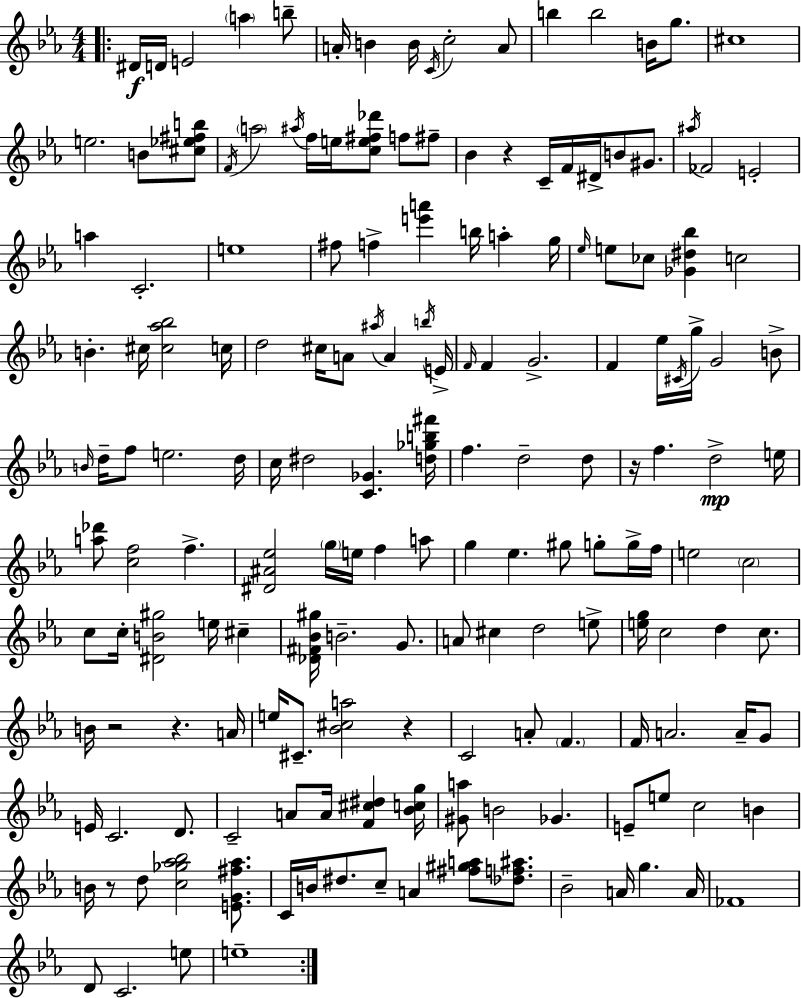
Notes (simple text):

D#4/s D4/s E4/h A5/q B5/e A4/s B4/q B4/s {C4/s} C5/h A4/e B5/q B5/h B4/s G5/e. C#5/w E5/h. B4/e [C#5,Eb5,F#5,B5]/e {F4/s} A5/h {A#5/s} F5/s E5/s [C5,E5,F#5,Db6]/e F5/e F#5/e Bb4/q R/q C4/s F4/s D#4/s B4/e G#4/e. {A#5/s} Fb4/h E4/h A5/q C4/h. E5/w F#5/e F5/q [E6,A6]/q B5/s A5/q G5/s {Eb5/s} E5/e Cb5/e [Gb4,D#5,Bb5]/q C5/h B4/q. C#5/s [C#5,Ab5,Bb5]/h C5/s D5/h C#5/s A4/e {A#5/s} A4/q {B5/s} E4/s {F4/s} F4/q G4/h. F4/q Eb5/s {C#4/s} G5/s G4/h B4/e {B4/s} D5/s F5/e E5/h. D5/s C5/s D#5/h [C4,Gb4]/q. [D5,Gb5,B5,F#6]/s F5/q. D5/h D5/e R/s F5/q. D5/h E5/s [A5,Db6]/e [C5,F5]/h F5/q. [D#4,A#4,Eb5]/h G5/s E5/s F5/q A5/e G5/q Eb5/q. G#5/e G5/e G5/s F5/s E5/h C5/h C5/e C5/s [D#4,B4,G#5]/h E5/s C#5/q [Db4,F#4,Bb4,G#5]/s B4/h. G4/e. A4/e C#5/q D5/h E5/e [E5,G5]/s C5/h D5/q C5/e. B4/s R/h R/q. A4/s E5/s C#4/e. [Bb4,C#5,A5]/h R/q C4/h A4/e F4/q. F4/s A4/h. A4/s G4/e E4/s C4/h. D4/e. C4/h A4/e A4/s [F4,C#5,D#5]/q [Bb4,C5,G5]/s [G#4,A5]/e B4/h Gb4/q. E4/e E5/e C5/h B4/q B4/s R/e D5/e [C5,Gb5,Ab5,Bb5]/h [E4,G4,F#5,Ab5]/e. C4/s B4/s D#5/e. C5/e A4/q [F#5,G#5,A5]/e [Db5,F5,A#5]/e. Bb4/h A4/s G5/q. A4/s Fb4/w D4/e C4/h. E5/e E5/w